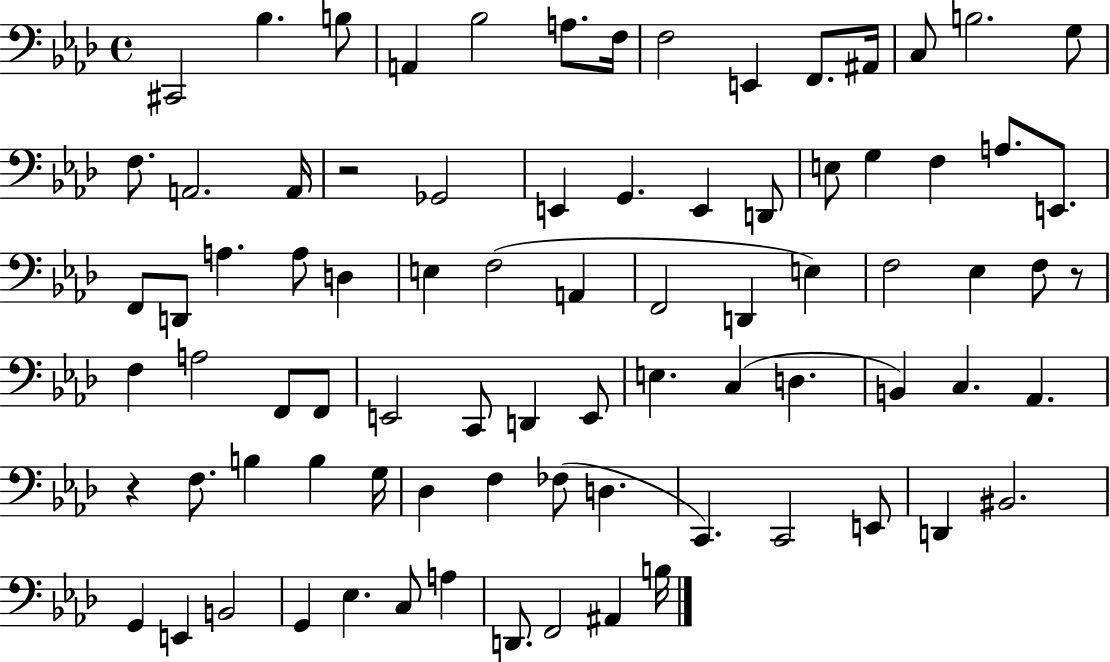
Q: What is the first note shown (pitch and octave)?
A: C#2